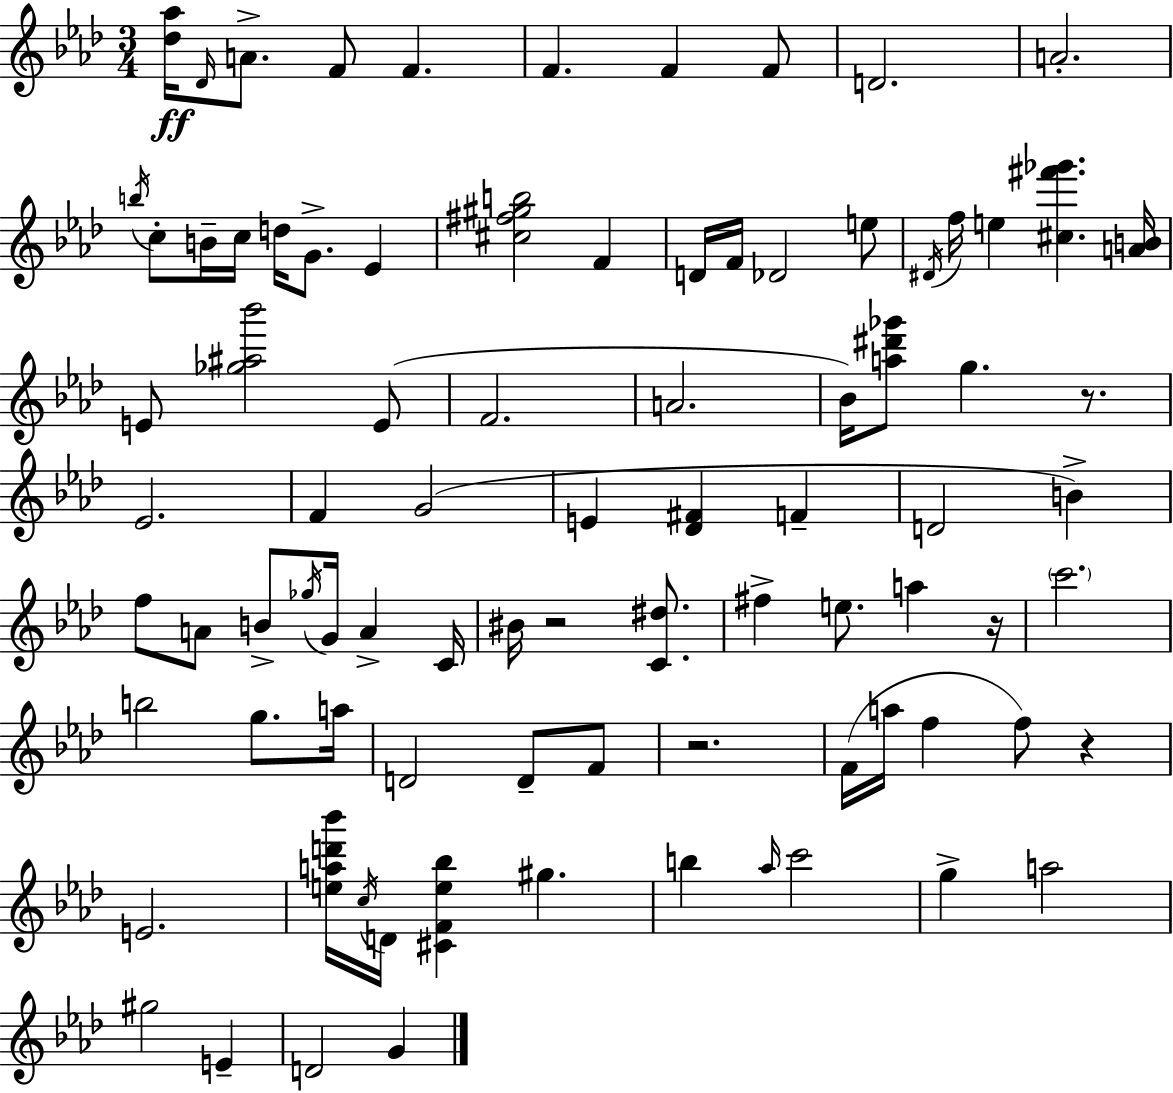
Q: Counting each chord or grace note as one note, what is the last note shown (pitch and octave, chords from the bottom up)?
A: G4